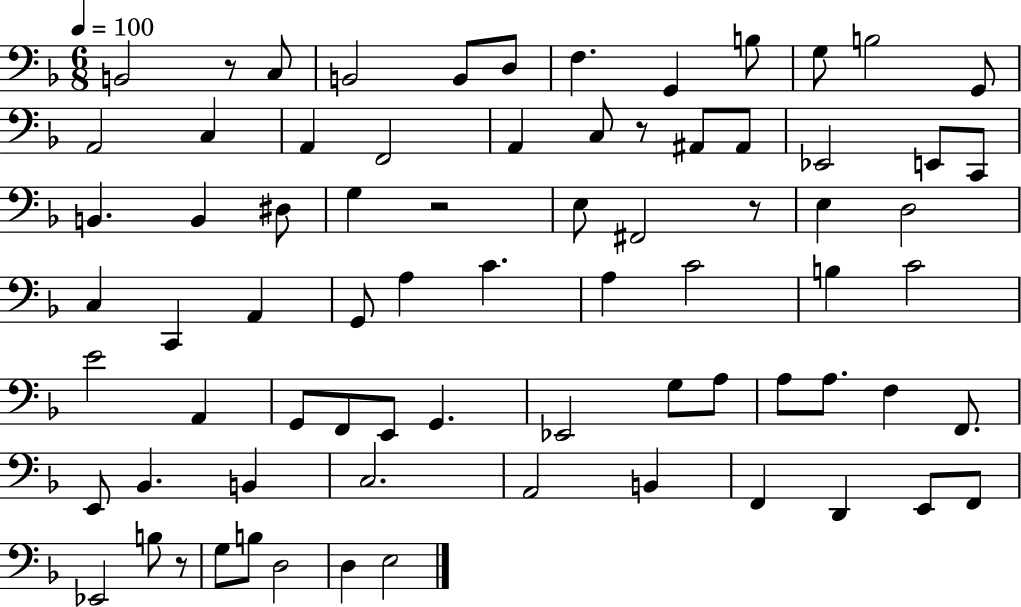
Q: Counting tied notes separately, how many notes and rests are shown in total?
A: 75